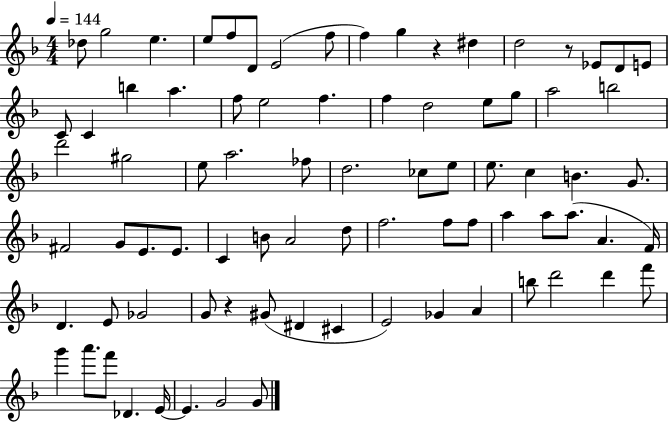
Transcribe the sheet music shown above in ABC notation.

X:1
T:
M:4/4
L:1/8
Q:1/4=144
K:F
_d g4 e3 | e f D (E4 f | f2) g2 z2 ^d2 | d4 z _E D =E |
C C2 =b2 a3 | f e4 f3 | f2 d4 e g | a4 =b4 |
d'4 ^g4 | e a6 _f | d6 _c e | e3/2 c2 =B3 G3/2 |
^F4 G E3/2 E3/2 | C2 =B A4 d | f6 f f | a2 a (a3/2 A3 F/2) |
D3 E _G4 | G z2 (^G ^D2 ^C2 | E4) _G2 A2 | =b d'4 d'2 f' |
g'2 a'3/2 f' _D3 E/2- | E3 G4 G |]